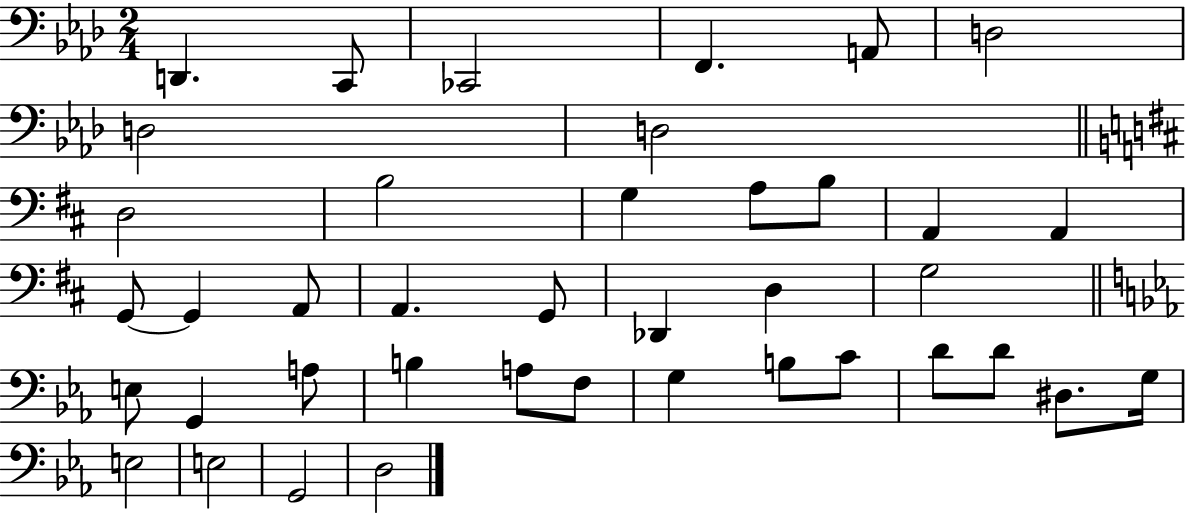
D2/q. C2/e Cb2/h F2/q. A2/e D3/h D3/h D3/h D3/h B3/h G3/q A3/e B3/e A2/q A2/q G2/e G2/q A2/e A2/q. G2/e Db2/q D3/q G3/h E3/e G2/q A3/e B3/q A3/e F3/e G3/q B3/e C4/e D4/e D4/e D#3/e. G3/s E3/h E3/h G2/h D3/h